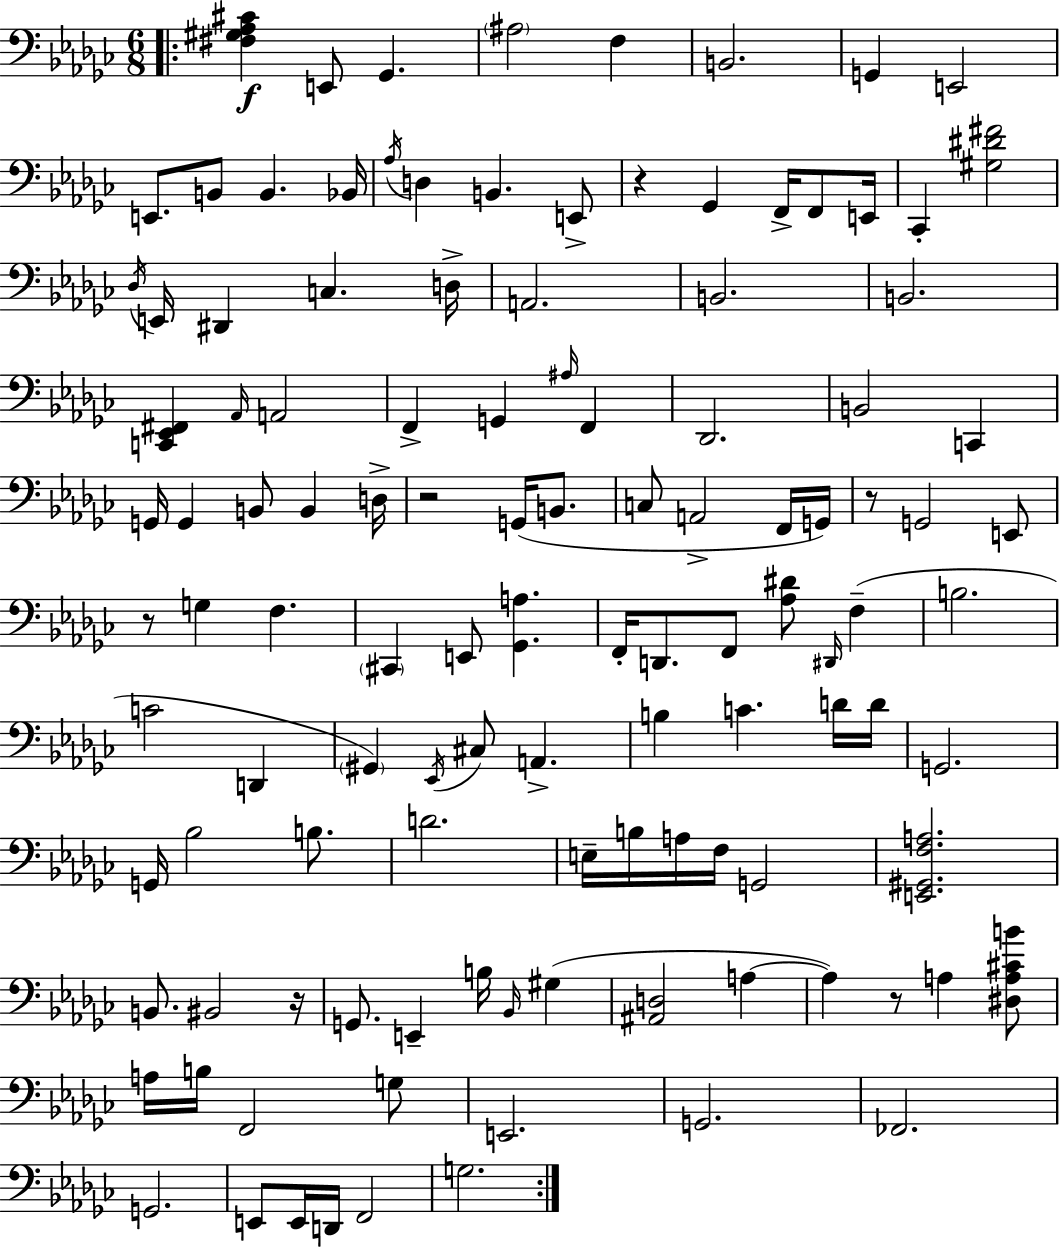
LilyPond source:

{
  \clef bass
  \numericTimeSignature
  \time 6/8
  \key ees \minor
  \repeat volta 2 { \bar ".|:" <fis gis aes cis'>4\f e,8 ges,4. | \parenthesize ais2 f4 | b,2. | g,4 e,2 | \break e,8. b,8 b,4. bes,16 | \acciaccatura { aes16 } d4 b,4. e,8-> | r4 ges,4 f,16-> f,8 e,16 | ces,4-. <gis dis' fis'>2 | \break \acciaccatura { des16 } e,16 dis,4 c4. d16-> | a,2. | b,2. | b,2. | \break <c, ees, fis,>4 \grace { aes,16 } a,2 | f,4-> g,4 \grace { ais16 } f,4 | des,2. | b,2 c,4 | \break g,16 g,4 b,8 b,4 d16-> | r2 g,16( b,8. | c8 a,2-> f,16 g,16) | r8 g,2 e,8 | \break r8 g4 f4. | \parenthesize cis,4 e,8 <ges, a>4. | f,16-. d,8. f,8 <aes dis'>8 \grace { dis,16 }( f4-- | b2. | \break c'2 d,4 | \parenthesize gis,4) \acciaccatura { ees,16 } cis8 a,4.-> | b4 c'4. d'16 d'16 | g,2. | \break g,16 bes2 b8. | d'2. | e16-- b16 a16 f16 g,2 | <e, gis, f a>2. | \break b,8. bis,2 r16 | g,8. e,4-- b16 \grace { bes,16 }( gis4 | <ais, d>2 a4~ | a4) r8 a4 <dis a cis' b'>8 | \break a16 b16 f,2 g8 | e,2. | g,2. | fes,2. | \break g,2. | e,8 e,16 d,16 f,2 | g2. | }
}